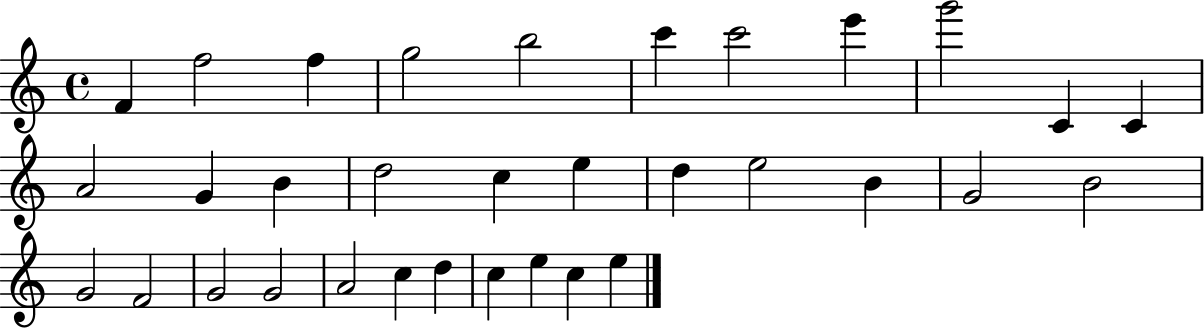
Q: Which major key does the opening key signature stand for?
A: C major